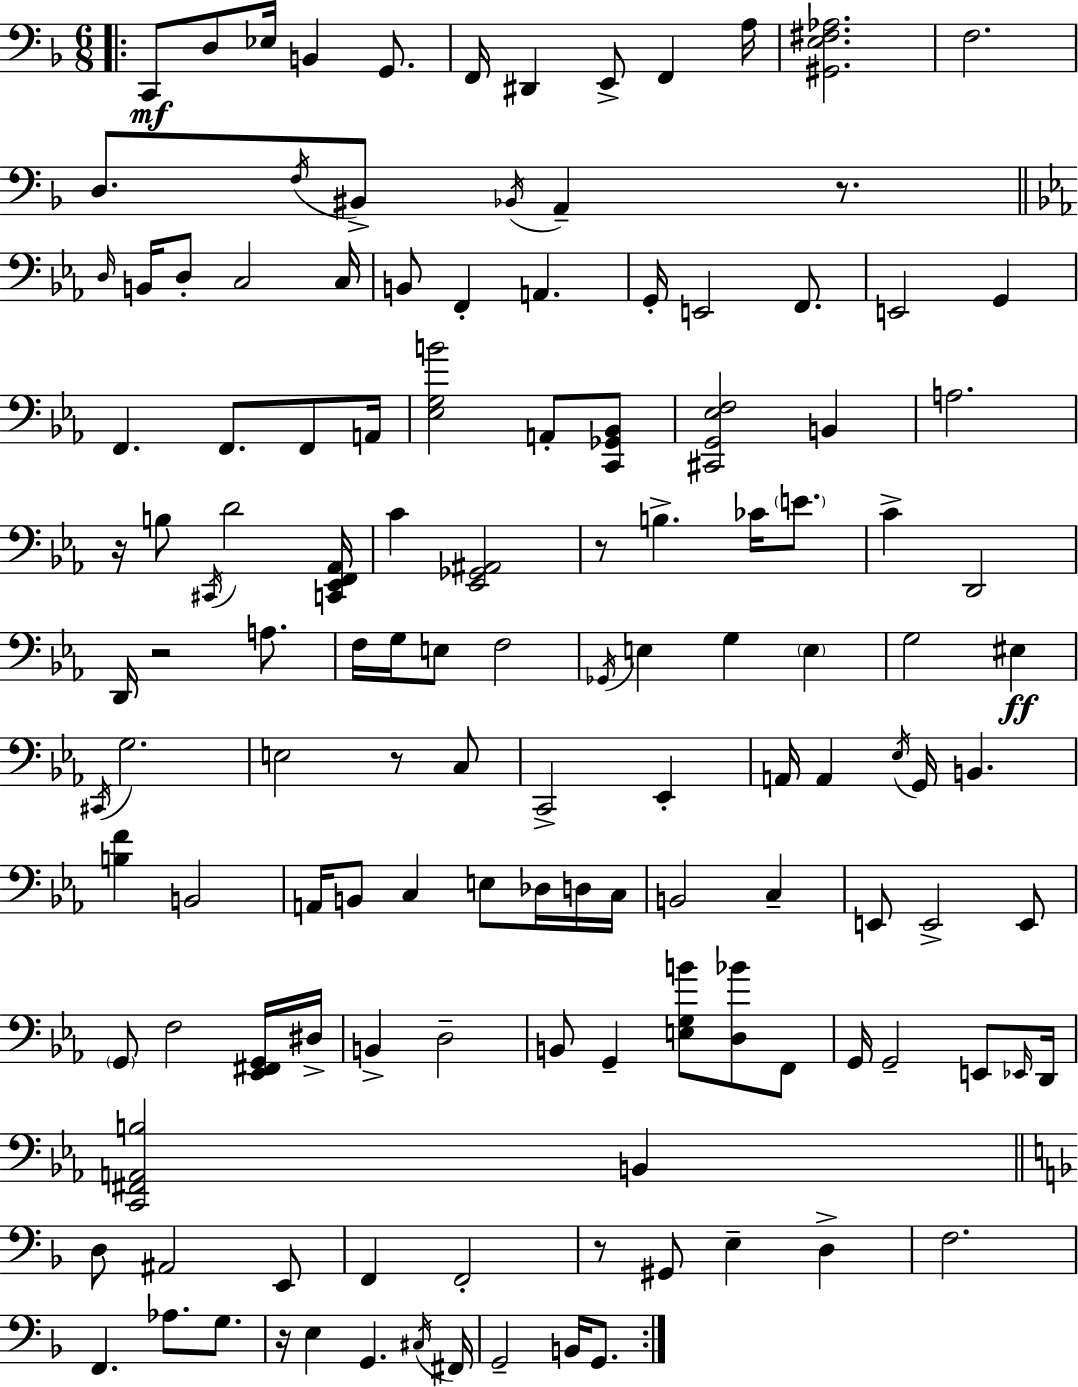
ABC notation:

X:1
T:
M:6/8
L:1/8
K:F clef=bass
|: !mf!C,, D, _E,/2 =B,,2 G,,3/2 | F,,/2 ^D,,2 !accent!E,, F,,2 A,/2 | [^G,,E,^F,_A,]6 | F,6 |
D,3/2 {/F,/2} !accent!^B,, {/_B,,/2} !tenuto!A,,2 z3/2 ||
K:Eb clef=bass
{D,/2} =B,,/2 .D, C,4 C,/2 | =B,, .F,,2 =A,,3 | .G,,/2 =E,,4 F,,3/2 | =E,,4 G,,2 |
F,,3 F,,3/2 F,, =A,,/2 | [E,G,=B]4 .=A,, [C,,_G,,_B,,] | [^C,,G,,E,F,]4 =B,,2 | =A,6 |
z/2 =B, {/^C,,/2} D4 [=C,,E,,F,,A,,]/2 | C2 [E,,_G,,^A,,]4 | z !accent!=B,3 _C/2 =E3/2 | !accent!C2 D,,4 |
D,,/2 z4 =A,3/2 | F,/2 G,/2 =E, F,4 | {/_G,,/2} =E,2 =G,2 =E,2 | G,4 !ff!^E,2 |
{/^C,,/2} G,6 | =E,4 z C, | !accent!C,,4 .E,,2 | =A,,/2 =A,,2 {/E,/2} G,,/2 =B,,3 |
[=B,F]2 =B,,4 | =A,,/2 =B,, C,2 =E, _D,/2 =D,/2 C,/2 | =B,,4 !tenuto!C,2 | =E,, !accent!=E,,4 =E,, |
G,, F,4 [E,,^F,,G,,]/2 !accent!^D,/2 | !accent!=B,,2 !tenuto!D,4 | =B,, !tenuto!G,,2 [=E,G,=B] [D,_B] F,, | G,,/2 !tenuto!G,,4 =E,, {_E,,/2} D,,/2 |
[C,,^F,,=A,,=B,]4 =B,,2 ||
K:F clef=bass
D, ^A,,4 E,, | F,,2 .F,,4 | z ^G,, !tenuto!E,2 !accent!D,2 | F,6 |
F,,3 _A,3/2 G,3/2 | z/2 E,2 G,,3 {/^C,/2} ^F,,/2 | !tenuto!G,,4 =B,,/2 G,,3/2 :|